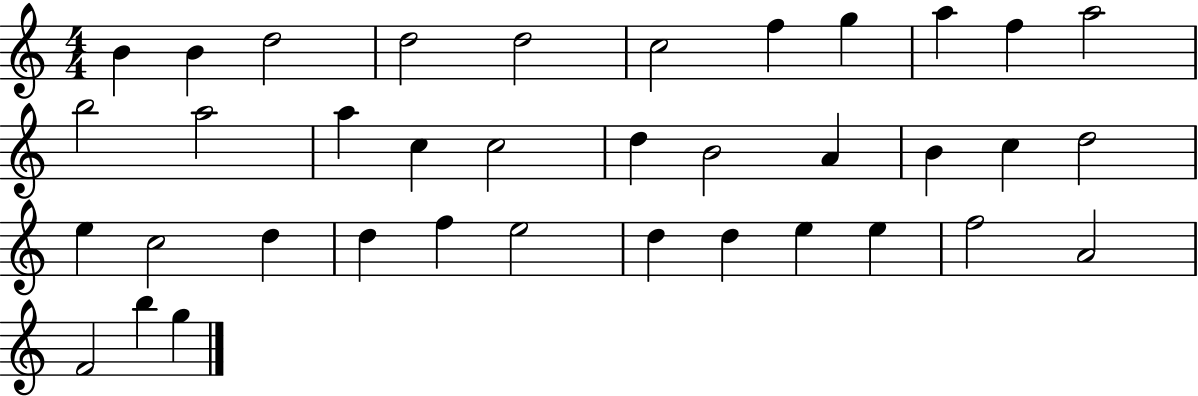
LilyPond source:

{
  \clef treble
  \numericTimeSignature
  \time 4/4
  \key c \major
  b'4 b'4 d''2 | d''2 d''2 | c''2 f''4 g''4 | a''4 f''4 a''2 | \break b''2 a''2 | a''4 c''4 c''2 | d''4 b'2 a'4 | b'4 c''4 d''2 | \break e''4 c''2 d''4 | d''4 f''4 e''2 | d''4 d''4 e''4 e''4 | f''2 a'2 | \break f'2 b''4 g''4 | \bar "|."
}